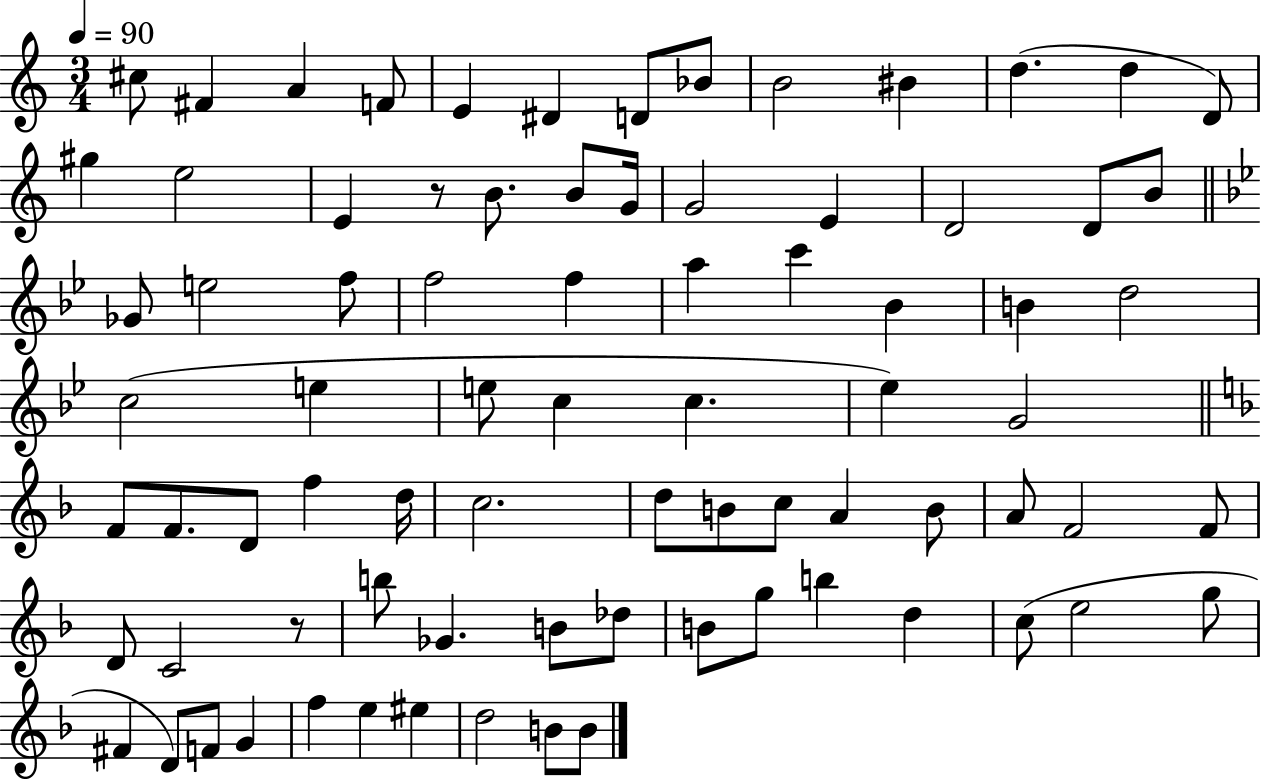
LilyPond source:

{
  \clef treble
  \numericTimeSignature
  \time 3/4
  \key c \major
  \tempo 4 = 90
  cis''8 fis'4 a'4 f'8 | e'4 dis'4 d'8 bes'8 | b'2 bis'4 | d''4.( d''4 d'8) | \break gis''4 e''2 | e'4 r8 b'8. b'8 g'16 | g'2 e'4 | d'2 d'8 b'8 | \break \bar "||" \break \key bes \major ges'8 e''2 f''8 | f''2 f''4 | a''4 c'''4 bes'4 | b'4 d''2 | \break c''2( e''4 | e''8 c''4 c''4. | ees''4) g'2 | \bar "||" \break \key d \minor f'8 f'8. d'8 f''4 d''16 | c''2. | d''8 b'8 c''8 a'4 b'8 | a'8 f'2 f'8 | \break d'8 c'2 r8 | b''8 ges'4. b'8 des''8 | b'8 g''8 b''4 d''4 | c''8( e''2 g''8 | \break fis'4 d'8) f'8 g'4 | f''4 e''4 eis''4 | d''2 b'8 b'8 | \bar "|."
}